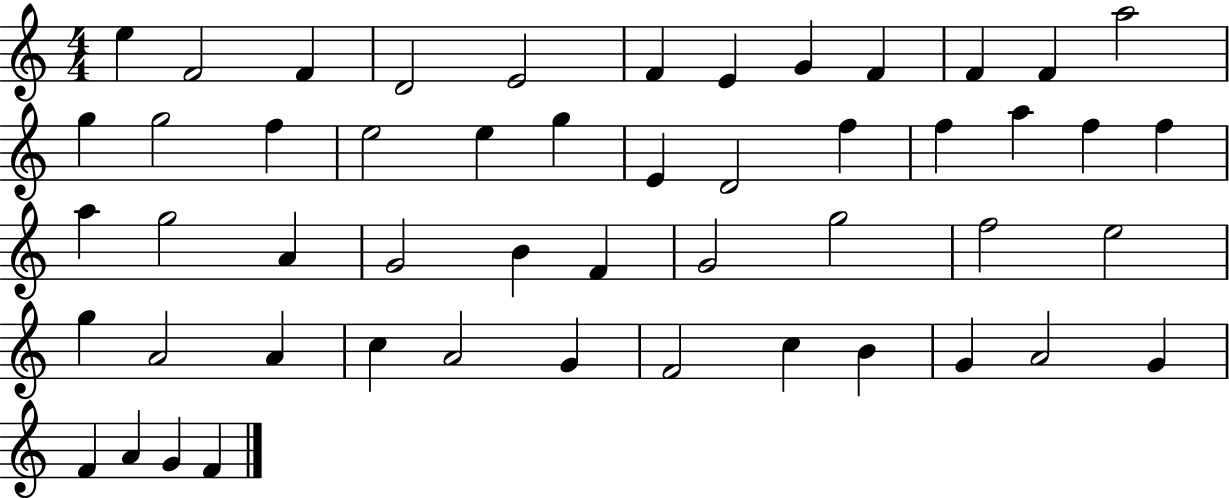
E5/q F4/h F4/q D4/h E4/h F4/q E4/q G4/q F4/q F4/q F4/q A5/h G5/q G5/h F5/q E5/h E5/q G5/q E4/q D4/h F5/q F5/q A5/q F5/q F5/q A5/q G5/h A4/q G4/h B4/q F4/q G4/h G5/h F5/h E5/h G5/q A4/h A4/q C5/q A4/h G4/q F4/h C5/q B4/q G4/q A4/h G4/q F4/q A4/q G4/q F4/q